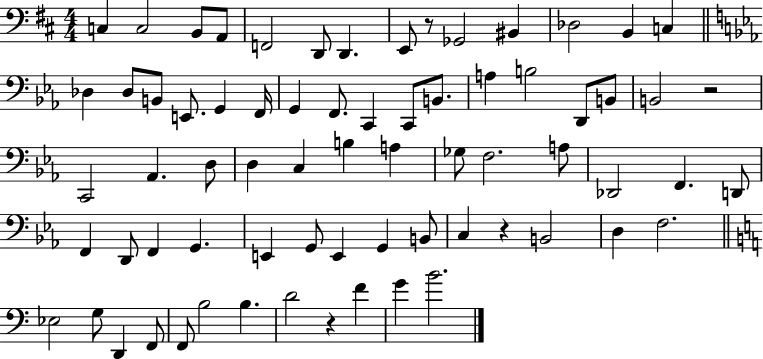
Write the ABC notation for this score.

X:1
T:
M:4/4
L:1/8
K:D clef=bass
=C,2 =C,4 B,, A,, | =F,,4 D,, D,,3 | E,, z _G,,4 ^B,,2 | _D,4 B,,2 =C,2 ||
K:Eb clef=bass
_D,2 _D, =B,, =E,,3/2 G,,2 F,,/2 | G,,2 F,,3/2 C,,2 C,, =B,,3/2 | =A,2 =B,4 D,, =B,, | =B,,4 z4 |
C,,4 A,,3 D, | D,2 C,2 =B,2 =A,2 | _G, F,6 =A, | _D,,4 F,,3 =D,, |
F,,2 D,, F,,2 G,,3 | =E,,2 G,, =E,,2 G,,2 =B,, | C,2 z2 =B,,4 | D,2 F,6 ||
K:C clef=bass
_E,4 G, D,,2 F,, | F,, B,4 B,3 | D4 z2 F2 | G2 B6 |]